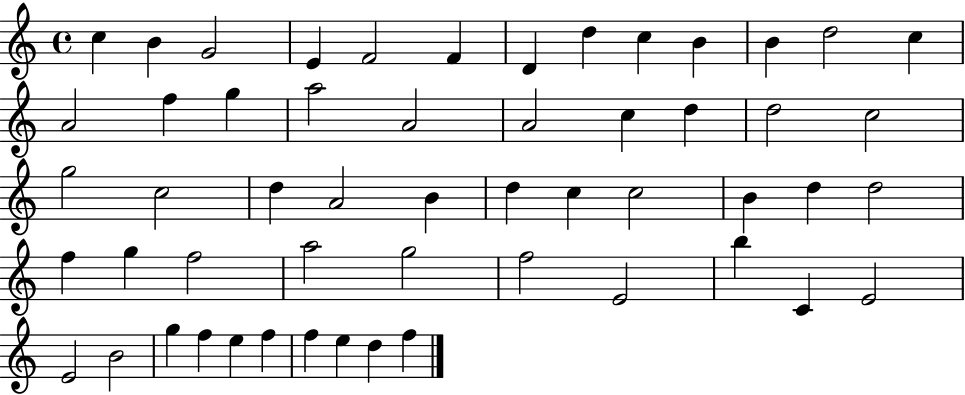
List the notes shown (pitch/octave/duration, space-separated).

C5/q B4/q G4/h E4/q F4/h F4/q D4/q D5/q C5/q B4/q B4/q D5/h C5/q A4/h F5/q G5/q A5/h A4/h A4/h C5/q D5/q D5/h C5/h G5/h C5/h D5/q A4/h B4/q D5/q C5/q C5/h B4/q D5/q D5/h F5/q G5/q F5/h A5/h G5/h F5/h E4/h B5/q C4/q E4/h E4/h B4/h G5/q F5/q E5/q F5/q F5/q E5/q D5/q F5/q